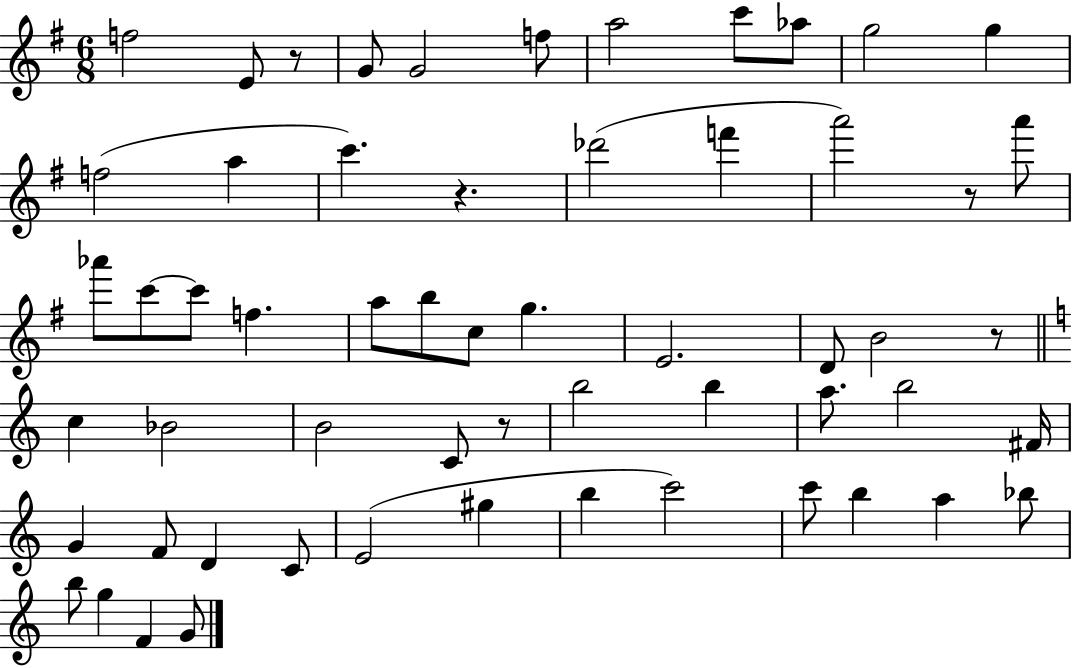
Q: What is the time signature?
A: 6/8